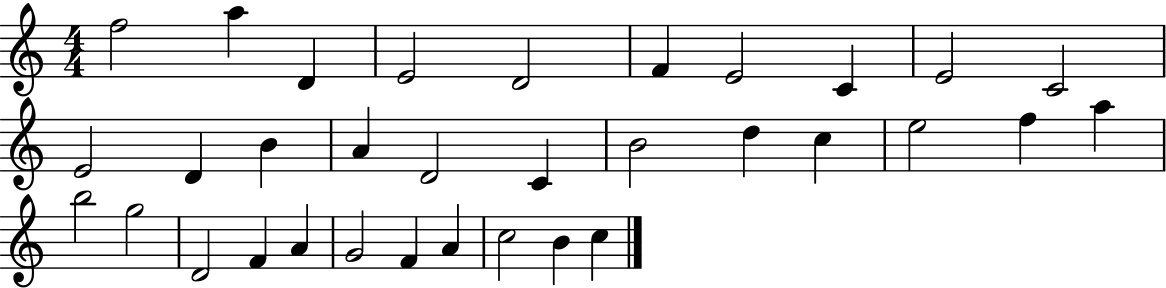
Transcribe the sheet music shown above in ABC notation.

X:1
T:
M:4/4
L:1/8
K:C
f4 a2 D2 | E4 D4 | F2 E4 C2 | E4 C4 |
E4 D2 B2 | A2 D4 C2 | B4 d2 c2 | e4 f2 a2 |
b4 g4 | D4 F2 A2 | G4 F2 A2 | c4 B2 c2 |]